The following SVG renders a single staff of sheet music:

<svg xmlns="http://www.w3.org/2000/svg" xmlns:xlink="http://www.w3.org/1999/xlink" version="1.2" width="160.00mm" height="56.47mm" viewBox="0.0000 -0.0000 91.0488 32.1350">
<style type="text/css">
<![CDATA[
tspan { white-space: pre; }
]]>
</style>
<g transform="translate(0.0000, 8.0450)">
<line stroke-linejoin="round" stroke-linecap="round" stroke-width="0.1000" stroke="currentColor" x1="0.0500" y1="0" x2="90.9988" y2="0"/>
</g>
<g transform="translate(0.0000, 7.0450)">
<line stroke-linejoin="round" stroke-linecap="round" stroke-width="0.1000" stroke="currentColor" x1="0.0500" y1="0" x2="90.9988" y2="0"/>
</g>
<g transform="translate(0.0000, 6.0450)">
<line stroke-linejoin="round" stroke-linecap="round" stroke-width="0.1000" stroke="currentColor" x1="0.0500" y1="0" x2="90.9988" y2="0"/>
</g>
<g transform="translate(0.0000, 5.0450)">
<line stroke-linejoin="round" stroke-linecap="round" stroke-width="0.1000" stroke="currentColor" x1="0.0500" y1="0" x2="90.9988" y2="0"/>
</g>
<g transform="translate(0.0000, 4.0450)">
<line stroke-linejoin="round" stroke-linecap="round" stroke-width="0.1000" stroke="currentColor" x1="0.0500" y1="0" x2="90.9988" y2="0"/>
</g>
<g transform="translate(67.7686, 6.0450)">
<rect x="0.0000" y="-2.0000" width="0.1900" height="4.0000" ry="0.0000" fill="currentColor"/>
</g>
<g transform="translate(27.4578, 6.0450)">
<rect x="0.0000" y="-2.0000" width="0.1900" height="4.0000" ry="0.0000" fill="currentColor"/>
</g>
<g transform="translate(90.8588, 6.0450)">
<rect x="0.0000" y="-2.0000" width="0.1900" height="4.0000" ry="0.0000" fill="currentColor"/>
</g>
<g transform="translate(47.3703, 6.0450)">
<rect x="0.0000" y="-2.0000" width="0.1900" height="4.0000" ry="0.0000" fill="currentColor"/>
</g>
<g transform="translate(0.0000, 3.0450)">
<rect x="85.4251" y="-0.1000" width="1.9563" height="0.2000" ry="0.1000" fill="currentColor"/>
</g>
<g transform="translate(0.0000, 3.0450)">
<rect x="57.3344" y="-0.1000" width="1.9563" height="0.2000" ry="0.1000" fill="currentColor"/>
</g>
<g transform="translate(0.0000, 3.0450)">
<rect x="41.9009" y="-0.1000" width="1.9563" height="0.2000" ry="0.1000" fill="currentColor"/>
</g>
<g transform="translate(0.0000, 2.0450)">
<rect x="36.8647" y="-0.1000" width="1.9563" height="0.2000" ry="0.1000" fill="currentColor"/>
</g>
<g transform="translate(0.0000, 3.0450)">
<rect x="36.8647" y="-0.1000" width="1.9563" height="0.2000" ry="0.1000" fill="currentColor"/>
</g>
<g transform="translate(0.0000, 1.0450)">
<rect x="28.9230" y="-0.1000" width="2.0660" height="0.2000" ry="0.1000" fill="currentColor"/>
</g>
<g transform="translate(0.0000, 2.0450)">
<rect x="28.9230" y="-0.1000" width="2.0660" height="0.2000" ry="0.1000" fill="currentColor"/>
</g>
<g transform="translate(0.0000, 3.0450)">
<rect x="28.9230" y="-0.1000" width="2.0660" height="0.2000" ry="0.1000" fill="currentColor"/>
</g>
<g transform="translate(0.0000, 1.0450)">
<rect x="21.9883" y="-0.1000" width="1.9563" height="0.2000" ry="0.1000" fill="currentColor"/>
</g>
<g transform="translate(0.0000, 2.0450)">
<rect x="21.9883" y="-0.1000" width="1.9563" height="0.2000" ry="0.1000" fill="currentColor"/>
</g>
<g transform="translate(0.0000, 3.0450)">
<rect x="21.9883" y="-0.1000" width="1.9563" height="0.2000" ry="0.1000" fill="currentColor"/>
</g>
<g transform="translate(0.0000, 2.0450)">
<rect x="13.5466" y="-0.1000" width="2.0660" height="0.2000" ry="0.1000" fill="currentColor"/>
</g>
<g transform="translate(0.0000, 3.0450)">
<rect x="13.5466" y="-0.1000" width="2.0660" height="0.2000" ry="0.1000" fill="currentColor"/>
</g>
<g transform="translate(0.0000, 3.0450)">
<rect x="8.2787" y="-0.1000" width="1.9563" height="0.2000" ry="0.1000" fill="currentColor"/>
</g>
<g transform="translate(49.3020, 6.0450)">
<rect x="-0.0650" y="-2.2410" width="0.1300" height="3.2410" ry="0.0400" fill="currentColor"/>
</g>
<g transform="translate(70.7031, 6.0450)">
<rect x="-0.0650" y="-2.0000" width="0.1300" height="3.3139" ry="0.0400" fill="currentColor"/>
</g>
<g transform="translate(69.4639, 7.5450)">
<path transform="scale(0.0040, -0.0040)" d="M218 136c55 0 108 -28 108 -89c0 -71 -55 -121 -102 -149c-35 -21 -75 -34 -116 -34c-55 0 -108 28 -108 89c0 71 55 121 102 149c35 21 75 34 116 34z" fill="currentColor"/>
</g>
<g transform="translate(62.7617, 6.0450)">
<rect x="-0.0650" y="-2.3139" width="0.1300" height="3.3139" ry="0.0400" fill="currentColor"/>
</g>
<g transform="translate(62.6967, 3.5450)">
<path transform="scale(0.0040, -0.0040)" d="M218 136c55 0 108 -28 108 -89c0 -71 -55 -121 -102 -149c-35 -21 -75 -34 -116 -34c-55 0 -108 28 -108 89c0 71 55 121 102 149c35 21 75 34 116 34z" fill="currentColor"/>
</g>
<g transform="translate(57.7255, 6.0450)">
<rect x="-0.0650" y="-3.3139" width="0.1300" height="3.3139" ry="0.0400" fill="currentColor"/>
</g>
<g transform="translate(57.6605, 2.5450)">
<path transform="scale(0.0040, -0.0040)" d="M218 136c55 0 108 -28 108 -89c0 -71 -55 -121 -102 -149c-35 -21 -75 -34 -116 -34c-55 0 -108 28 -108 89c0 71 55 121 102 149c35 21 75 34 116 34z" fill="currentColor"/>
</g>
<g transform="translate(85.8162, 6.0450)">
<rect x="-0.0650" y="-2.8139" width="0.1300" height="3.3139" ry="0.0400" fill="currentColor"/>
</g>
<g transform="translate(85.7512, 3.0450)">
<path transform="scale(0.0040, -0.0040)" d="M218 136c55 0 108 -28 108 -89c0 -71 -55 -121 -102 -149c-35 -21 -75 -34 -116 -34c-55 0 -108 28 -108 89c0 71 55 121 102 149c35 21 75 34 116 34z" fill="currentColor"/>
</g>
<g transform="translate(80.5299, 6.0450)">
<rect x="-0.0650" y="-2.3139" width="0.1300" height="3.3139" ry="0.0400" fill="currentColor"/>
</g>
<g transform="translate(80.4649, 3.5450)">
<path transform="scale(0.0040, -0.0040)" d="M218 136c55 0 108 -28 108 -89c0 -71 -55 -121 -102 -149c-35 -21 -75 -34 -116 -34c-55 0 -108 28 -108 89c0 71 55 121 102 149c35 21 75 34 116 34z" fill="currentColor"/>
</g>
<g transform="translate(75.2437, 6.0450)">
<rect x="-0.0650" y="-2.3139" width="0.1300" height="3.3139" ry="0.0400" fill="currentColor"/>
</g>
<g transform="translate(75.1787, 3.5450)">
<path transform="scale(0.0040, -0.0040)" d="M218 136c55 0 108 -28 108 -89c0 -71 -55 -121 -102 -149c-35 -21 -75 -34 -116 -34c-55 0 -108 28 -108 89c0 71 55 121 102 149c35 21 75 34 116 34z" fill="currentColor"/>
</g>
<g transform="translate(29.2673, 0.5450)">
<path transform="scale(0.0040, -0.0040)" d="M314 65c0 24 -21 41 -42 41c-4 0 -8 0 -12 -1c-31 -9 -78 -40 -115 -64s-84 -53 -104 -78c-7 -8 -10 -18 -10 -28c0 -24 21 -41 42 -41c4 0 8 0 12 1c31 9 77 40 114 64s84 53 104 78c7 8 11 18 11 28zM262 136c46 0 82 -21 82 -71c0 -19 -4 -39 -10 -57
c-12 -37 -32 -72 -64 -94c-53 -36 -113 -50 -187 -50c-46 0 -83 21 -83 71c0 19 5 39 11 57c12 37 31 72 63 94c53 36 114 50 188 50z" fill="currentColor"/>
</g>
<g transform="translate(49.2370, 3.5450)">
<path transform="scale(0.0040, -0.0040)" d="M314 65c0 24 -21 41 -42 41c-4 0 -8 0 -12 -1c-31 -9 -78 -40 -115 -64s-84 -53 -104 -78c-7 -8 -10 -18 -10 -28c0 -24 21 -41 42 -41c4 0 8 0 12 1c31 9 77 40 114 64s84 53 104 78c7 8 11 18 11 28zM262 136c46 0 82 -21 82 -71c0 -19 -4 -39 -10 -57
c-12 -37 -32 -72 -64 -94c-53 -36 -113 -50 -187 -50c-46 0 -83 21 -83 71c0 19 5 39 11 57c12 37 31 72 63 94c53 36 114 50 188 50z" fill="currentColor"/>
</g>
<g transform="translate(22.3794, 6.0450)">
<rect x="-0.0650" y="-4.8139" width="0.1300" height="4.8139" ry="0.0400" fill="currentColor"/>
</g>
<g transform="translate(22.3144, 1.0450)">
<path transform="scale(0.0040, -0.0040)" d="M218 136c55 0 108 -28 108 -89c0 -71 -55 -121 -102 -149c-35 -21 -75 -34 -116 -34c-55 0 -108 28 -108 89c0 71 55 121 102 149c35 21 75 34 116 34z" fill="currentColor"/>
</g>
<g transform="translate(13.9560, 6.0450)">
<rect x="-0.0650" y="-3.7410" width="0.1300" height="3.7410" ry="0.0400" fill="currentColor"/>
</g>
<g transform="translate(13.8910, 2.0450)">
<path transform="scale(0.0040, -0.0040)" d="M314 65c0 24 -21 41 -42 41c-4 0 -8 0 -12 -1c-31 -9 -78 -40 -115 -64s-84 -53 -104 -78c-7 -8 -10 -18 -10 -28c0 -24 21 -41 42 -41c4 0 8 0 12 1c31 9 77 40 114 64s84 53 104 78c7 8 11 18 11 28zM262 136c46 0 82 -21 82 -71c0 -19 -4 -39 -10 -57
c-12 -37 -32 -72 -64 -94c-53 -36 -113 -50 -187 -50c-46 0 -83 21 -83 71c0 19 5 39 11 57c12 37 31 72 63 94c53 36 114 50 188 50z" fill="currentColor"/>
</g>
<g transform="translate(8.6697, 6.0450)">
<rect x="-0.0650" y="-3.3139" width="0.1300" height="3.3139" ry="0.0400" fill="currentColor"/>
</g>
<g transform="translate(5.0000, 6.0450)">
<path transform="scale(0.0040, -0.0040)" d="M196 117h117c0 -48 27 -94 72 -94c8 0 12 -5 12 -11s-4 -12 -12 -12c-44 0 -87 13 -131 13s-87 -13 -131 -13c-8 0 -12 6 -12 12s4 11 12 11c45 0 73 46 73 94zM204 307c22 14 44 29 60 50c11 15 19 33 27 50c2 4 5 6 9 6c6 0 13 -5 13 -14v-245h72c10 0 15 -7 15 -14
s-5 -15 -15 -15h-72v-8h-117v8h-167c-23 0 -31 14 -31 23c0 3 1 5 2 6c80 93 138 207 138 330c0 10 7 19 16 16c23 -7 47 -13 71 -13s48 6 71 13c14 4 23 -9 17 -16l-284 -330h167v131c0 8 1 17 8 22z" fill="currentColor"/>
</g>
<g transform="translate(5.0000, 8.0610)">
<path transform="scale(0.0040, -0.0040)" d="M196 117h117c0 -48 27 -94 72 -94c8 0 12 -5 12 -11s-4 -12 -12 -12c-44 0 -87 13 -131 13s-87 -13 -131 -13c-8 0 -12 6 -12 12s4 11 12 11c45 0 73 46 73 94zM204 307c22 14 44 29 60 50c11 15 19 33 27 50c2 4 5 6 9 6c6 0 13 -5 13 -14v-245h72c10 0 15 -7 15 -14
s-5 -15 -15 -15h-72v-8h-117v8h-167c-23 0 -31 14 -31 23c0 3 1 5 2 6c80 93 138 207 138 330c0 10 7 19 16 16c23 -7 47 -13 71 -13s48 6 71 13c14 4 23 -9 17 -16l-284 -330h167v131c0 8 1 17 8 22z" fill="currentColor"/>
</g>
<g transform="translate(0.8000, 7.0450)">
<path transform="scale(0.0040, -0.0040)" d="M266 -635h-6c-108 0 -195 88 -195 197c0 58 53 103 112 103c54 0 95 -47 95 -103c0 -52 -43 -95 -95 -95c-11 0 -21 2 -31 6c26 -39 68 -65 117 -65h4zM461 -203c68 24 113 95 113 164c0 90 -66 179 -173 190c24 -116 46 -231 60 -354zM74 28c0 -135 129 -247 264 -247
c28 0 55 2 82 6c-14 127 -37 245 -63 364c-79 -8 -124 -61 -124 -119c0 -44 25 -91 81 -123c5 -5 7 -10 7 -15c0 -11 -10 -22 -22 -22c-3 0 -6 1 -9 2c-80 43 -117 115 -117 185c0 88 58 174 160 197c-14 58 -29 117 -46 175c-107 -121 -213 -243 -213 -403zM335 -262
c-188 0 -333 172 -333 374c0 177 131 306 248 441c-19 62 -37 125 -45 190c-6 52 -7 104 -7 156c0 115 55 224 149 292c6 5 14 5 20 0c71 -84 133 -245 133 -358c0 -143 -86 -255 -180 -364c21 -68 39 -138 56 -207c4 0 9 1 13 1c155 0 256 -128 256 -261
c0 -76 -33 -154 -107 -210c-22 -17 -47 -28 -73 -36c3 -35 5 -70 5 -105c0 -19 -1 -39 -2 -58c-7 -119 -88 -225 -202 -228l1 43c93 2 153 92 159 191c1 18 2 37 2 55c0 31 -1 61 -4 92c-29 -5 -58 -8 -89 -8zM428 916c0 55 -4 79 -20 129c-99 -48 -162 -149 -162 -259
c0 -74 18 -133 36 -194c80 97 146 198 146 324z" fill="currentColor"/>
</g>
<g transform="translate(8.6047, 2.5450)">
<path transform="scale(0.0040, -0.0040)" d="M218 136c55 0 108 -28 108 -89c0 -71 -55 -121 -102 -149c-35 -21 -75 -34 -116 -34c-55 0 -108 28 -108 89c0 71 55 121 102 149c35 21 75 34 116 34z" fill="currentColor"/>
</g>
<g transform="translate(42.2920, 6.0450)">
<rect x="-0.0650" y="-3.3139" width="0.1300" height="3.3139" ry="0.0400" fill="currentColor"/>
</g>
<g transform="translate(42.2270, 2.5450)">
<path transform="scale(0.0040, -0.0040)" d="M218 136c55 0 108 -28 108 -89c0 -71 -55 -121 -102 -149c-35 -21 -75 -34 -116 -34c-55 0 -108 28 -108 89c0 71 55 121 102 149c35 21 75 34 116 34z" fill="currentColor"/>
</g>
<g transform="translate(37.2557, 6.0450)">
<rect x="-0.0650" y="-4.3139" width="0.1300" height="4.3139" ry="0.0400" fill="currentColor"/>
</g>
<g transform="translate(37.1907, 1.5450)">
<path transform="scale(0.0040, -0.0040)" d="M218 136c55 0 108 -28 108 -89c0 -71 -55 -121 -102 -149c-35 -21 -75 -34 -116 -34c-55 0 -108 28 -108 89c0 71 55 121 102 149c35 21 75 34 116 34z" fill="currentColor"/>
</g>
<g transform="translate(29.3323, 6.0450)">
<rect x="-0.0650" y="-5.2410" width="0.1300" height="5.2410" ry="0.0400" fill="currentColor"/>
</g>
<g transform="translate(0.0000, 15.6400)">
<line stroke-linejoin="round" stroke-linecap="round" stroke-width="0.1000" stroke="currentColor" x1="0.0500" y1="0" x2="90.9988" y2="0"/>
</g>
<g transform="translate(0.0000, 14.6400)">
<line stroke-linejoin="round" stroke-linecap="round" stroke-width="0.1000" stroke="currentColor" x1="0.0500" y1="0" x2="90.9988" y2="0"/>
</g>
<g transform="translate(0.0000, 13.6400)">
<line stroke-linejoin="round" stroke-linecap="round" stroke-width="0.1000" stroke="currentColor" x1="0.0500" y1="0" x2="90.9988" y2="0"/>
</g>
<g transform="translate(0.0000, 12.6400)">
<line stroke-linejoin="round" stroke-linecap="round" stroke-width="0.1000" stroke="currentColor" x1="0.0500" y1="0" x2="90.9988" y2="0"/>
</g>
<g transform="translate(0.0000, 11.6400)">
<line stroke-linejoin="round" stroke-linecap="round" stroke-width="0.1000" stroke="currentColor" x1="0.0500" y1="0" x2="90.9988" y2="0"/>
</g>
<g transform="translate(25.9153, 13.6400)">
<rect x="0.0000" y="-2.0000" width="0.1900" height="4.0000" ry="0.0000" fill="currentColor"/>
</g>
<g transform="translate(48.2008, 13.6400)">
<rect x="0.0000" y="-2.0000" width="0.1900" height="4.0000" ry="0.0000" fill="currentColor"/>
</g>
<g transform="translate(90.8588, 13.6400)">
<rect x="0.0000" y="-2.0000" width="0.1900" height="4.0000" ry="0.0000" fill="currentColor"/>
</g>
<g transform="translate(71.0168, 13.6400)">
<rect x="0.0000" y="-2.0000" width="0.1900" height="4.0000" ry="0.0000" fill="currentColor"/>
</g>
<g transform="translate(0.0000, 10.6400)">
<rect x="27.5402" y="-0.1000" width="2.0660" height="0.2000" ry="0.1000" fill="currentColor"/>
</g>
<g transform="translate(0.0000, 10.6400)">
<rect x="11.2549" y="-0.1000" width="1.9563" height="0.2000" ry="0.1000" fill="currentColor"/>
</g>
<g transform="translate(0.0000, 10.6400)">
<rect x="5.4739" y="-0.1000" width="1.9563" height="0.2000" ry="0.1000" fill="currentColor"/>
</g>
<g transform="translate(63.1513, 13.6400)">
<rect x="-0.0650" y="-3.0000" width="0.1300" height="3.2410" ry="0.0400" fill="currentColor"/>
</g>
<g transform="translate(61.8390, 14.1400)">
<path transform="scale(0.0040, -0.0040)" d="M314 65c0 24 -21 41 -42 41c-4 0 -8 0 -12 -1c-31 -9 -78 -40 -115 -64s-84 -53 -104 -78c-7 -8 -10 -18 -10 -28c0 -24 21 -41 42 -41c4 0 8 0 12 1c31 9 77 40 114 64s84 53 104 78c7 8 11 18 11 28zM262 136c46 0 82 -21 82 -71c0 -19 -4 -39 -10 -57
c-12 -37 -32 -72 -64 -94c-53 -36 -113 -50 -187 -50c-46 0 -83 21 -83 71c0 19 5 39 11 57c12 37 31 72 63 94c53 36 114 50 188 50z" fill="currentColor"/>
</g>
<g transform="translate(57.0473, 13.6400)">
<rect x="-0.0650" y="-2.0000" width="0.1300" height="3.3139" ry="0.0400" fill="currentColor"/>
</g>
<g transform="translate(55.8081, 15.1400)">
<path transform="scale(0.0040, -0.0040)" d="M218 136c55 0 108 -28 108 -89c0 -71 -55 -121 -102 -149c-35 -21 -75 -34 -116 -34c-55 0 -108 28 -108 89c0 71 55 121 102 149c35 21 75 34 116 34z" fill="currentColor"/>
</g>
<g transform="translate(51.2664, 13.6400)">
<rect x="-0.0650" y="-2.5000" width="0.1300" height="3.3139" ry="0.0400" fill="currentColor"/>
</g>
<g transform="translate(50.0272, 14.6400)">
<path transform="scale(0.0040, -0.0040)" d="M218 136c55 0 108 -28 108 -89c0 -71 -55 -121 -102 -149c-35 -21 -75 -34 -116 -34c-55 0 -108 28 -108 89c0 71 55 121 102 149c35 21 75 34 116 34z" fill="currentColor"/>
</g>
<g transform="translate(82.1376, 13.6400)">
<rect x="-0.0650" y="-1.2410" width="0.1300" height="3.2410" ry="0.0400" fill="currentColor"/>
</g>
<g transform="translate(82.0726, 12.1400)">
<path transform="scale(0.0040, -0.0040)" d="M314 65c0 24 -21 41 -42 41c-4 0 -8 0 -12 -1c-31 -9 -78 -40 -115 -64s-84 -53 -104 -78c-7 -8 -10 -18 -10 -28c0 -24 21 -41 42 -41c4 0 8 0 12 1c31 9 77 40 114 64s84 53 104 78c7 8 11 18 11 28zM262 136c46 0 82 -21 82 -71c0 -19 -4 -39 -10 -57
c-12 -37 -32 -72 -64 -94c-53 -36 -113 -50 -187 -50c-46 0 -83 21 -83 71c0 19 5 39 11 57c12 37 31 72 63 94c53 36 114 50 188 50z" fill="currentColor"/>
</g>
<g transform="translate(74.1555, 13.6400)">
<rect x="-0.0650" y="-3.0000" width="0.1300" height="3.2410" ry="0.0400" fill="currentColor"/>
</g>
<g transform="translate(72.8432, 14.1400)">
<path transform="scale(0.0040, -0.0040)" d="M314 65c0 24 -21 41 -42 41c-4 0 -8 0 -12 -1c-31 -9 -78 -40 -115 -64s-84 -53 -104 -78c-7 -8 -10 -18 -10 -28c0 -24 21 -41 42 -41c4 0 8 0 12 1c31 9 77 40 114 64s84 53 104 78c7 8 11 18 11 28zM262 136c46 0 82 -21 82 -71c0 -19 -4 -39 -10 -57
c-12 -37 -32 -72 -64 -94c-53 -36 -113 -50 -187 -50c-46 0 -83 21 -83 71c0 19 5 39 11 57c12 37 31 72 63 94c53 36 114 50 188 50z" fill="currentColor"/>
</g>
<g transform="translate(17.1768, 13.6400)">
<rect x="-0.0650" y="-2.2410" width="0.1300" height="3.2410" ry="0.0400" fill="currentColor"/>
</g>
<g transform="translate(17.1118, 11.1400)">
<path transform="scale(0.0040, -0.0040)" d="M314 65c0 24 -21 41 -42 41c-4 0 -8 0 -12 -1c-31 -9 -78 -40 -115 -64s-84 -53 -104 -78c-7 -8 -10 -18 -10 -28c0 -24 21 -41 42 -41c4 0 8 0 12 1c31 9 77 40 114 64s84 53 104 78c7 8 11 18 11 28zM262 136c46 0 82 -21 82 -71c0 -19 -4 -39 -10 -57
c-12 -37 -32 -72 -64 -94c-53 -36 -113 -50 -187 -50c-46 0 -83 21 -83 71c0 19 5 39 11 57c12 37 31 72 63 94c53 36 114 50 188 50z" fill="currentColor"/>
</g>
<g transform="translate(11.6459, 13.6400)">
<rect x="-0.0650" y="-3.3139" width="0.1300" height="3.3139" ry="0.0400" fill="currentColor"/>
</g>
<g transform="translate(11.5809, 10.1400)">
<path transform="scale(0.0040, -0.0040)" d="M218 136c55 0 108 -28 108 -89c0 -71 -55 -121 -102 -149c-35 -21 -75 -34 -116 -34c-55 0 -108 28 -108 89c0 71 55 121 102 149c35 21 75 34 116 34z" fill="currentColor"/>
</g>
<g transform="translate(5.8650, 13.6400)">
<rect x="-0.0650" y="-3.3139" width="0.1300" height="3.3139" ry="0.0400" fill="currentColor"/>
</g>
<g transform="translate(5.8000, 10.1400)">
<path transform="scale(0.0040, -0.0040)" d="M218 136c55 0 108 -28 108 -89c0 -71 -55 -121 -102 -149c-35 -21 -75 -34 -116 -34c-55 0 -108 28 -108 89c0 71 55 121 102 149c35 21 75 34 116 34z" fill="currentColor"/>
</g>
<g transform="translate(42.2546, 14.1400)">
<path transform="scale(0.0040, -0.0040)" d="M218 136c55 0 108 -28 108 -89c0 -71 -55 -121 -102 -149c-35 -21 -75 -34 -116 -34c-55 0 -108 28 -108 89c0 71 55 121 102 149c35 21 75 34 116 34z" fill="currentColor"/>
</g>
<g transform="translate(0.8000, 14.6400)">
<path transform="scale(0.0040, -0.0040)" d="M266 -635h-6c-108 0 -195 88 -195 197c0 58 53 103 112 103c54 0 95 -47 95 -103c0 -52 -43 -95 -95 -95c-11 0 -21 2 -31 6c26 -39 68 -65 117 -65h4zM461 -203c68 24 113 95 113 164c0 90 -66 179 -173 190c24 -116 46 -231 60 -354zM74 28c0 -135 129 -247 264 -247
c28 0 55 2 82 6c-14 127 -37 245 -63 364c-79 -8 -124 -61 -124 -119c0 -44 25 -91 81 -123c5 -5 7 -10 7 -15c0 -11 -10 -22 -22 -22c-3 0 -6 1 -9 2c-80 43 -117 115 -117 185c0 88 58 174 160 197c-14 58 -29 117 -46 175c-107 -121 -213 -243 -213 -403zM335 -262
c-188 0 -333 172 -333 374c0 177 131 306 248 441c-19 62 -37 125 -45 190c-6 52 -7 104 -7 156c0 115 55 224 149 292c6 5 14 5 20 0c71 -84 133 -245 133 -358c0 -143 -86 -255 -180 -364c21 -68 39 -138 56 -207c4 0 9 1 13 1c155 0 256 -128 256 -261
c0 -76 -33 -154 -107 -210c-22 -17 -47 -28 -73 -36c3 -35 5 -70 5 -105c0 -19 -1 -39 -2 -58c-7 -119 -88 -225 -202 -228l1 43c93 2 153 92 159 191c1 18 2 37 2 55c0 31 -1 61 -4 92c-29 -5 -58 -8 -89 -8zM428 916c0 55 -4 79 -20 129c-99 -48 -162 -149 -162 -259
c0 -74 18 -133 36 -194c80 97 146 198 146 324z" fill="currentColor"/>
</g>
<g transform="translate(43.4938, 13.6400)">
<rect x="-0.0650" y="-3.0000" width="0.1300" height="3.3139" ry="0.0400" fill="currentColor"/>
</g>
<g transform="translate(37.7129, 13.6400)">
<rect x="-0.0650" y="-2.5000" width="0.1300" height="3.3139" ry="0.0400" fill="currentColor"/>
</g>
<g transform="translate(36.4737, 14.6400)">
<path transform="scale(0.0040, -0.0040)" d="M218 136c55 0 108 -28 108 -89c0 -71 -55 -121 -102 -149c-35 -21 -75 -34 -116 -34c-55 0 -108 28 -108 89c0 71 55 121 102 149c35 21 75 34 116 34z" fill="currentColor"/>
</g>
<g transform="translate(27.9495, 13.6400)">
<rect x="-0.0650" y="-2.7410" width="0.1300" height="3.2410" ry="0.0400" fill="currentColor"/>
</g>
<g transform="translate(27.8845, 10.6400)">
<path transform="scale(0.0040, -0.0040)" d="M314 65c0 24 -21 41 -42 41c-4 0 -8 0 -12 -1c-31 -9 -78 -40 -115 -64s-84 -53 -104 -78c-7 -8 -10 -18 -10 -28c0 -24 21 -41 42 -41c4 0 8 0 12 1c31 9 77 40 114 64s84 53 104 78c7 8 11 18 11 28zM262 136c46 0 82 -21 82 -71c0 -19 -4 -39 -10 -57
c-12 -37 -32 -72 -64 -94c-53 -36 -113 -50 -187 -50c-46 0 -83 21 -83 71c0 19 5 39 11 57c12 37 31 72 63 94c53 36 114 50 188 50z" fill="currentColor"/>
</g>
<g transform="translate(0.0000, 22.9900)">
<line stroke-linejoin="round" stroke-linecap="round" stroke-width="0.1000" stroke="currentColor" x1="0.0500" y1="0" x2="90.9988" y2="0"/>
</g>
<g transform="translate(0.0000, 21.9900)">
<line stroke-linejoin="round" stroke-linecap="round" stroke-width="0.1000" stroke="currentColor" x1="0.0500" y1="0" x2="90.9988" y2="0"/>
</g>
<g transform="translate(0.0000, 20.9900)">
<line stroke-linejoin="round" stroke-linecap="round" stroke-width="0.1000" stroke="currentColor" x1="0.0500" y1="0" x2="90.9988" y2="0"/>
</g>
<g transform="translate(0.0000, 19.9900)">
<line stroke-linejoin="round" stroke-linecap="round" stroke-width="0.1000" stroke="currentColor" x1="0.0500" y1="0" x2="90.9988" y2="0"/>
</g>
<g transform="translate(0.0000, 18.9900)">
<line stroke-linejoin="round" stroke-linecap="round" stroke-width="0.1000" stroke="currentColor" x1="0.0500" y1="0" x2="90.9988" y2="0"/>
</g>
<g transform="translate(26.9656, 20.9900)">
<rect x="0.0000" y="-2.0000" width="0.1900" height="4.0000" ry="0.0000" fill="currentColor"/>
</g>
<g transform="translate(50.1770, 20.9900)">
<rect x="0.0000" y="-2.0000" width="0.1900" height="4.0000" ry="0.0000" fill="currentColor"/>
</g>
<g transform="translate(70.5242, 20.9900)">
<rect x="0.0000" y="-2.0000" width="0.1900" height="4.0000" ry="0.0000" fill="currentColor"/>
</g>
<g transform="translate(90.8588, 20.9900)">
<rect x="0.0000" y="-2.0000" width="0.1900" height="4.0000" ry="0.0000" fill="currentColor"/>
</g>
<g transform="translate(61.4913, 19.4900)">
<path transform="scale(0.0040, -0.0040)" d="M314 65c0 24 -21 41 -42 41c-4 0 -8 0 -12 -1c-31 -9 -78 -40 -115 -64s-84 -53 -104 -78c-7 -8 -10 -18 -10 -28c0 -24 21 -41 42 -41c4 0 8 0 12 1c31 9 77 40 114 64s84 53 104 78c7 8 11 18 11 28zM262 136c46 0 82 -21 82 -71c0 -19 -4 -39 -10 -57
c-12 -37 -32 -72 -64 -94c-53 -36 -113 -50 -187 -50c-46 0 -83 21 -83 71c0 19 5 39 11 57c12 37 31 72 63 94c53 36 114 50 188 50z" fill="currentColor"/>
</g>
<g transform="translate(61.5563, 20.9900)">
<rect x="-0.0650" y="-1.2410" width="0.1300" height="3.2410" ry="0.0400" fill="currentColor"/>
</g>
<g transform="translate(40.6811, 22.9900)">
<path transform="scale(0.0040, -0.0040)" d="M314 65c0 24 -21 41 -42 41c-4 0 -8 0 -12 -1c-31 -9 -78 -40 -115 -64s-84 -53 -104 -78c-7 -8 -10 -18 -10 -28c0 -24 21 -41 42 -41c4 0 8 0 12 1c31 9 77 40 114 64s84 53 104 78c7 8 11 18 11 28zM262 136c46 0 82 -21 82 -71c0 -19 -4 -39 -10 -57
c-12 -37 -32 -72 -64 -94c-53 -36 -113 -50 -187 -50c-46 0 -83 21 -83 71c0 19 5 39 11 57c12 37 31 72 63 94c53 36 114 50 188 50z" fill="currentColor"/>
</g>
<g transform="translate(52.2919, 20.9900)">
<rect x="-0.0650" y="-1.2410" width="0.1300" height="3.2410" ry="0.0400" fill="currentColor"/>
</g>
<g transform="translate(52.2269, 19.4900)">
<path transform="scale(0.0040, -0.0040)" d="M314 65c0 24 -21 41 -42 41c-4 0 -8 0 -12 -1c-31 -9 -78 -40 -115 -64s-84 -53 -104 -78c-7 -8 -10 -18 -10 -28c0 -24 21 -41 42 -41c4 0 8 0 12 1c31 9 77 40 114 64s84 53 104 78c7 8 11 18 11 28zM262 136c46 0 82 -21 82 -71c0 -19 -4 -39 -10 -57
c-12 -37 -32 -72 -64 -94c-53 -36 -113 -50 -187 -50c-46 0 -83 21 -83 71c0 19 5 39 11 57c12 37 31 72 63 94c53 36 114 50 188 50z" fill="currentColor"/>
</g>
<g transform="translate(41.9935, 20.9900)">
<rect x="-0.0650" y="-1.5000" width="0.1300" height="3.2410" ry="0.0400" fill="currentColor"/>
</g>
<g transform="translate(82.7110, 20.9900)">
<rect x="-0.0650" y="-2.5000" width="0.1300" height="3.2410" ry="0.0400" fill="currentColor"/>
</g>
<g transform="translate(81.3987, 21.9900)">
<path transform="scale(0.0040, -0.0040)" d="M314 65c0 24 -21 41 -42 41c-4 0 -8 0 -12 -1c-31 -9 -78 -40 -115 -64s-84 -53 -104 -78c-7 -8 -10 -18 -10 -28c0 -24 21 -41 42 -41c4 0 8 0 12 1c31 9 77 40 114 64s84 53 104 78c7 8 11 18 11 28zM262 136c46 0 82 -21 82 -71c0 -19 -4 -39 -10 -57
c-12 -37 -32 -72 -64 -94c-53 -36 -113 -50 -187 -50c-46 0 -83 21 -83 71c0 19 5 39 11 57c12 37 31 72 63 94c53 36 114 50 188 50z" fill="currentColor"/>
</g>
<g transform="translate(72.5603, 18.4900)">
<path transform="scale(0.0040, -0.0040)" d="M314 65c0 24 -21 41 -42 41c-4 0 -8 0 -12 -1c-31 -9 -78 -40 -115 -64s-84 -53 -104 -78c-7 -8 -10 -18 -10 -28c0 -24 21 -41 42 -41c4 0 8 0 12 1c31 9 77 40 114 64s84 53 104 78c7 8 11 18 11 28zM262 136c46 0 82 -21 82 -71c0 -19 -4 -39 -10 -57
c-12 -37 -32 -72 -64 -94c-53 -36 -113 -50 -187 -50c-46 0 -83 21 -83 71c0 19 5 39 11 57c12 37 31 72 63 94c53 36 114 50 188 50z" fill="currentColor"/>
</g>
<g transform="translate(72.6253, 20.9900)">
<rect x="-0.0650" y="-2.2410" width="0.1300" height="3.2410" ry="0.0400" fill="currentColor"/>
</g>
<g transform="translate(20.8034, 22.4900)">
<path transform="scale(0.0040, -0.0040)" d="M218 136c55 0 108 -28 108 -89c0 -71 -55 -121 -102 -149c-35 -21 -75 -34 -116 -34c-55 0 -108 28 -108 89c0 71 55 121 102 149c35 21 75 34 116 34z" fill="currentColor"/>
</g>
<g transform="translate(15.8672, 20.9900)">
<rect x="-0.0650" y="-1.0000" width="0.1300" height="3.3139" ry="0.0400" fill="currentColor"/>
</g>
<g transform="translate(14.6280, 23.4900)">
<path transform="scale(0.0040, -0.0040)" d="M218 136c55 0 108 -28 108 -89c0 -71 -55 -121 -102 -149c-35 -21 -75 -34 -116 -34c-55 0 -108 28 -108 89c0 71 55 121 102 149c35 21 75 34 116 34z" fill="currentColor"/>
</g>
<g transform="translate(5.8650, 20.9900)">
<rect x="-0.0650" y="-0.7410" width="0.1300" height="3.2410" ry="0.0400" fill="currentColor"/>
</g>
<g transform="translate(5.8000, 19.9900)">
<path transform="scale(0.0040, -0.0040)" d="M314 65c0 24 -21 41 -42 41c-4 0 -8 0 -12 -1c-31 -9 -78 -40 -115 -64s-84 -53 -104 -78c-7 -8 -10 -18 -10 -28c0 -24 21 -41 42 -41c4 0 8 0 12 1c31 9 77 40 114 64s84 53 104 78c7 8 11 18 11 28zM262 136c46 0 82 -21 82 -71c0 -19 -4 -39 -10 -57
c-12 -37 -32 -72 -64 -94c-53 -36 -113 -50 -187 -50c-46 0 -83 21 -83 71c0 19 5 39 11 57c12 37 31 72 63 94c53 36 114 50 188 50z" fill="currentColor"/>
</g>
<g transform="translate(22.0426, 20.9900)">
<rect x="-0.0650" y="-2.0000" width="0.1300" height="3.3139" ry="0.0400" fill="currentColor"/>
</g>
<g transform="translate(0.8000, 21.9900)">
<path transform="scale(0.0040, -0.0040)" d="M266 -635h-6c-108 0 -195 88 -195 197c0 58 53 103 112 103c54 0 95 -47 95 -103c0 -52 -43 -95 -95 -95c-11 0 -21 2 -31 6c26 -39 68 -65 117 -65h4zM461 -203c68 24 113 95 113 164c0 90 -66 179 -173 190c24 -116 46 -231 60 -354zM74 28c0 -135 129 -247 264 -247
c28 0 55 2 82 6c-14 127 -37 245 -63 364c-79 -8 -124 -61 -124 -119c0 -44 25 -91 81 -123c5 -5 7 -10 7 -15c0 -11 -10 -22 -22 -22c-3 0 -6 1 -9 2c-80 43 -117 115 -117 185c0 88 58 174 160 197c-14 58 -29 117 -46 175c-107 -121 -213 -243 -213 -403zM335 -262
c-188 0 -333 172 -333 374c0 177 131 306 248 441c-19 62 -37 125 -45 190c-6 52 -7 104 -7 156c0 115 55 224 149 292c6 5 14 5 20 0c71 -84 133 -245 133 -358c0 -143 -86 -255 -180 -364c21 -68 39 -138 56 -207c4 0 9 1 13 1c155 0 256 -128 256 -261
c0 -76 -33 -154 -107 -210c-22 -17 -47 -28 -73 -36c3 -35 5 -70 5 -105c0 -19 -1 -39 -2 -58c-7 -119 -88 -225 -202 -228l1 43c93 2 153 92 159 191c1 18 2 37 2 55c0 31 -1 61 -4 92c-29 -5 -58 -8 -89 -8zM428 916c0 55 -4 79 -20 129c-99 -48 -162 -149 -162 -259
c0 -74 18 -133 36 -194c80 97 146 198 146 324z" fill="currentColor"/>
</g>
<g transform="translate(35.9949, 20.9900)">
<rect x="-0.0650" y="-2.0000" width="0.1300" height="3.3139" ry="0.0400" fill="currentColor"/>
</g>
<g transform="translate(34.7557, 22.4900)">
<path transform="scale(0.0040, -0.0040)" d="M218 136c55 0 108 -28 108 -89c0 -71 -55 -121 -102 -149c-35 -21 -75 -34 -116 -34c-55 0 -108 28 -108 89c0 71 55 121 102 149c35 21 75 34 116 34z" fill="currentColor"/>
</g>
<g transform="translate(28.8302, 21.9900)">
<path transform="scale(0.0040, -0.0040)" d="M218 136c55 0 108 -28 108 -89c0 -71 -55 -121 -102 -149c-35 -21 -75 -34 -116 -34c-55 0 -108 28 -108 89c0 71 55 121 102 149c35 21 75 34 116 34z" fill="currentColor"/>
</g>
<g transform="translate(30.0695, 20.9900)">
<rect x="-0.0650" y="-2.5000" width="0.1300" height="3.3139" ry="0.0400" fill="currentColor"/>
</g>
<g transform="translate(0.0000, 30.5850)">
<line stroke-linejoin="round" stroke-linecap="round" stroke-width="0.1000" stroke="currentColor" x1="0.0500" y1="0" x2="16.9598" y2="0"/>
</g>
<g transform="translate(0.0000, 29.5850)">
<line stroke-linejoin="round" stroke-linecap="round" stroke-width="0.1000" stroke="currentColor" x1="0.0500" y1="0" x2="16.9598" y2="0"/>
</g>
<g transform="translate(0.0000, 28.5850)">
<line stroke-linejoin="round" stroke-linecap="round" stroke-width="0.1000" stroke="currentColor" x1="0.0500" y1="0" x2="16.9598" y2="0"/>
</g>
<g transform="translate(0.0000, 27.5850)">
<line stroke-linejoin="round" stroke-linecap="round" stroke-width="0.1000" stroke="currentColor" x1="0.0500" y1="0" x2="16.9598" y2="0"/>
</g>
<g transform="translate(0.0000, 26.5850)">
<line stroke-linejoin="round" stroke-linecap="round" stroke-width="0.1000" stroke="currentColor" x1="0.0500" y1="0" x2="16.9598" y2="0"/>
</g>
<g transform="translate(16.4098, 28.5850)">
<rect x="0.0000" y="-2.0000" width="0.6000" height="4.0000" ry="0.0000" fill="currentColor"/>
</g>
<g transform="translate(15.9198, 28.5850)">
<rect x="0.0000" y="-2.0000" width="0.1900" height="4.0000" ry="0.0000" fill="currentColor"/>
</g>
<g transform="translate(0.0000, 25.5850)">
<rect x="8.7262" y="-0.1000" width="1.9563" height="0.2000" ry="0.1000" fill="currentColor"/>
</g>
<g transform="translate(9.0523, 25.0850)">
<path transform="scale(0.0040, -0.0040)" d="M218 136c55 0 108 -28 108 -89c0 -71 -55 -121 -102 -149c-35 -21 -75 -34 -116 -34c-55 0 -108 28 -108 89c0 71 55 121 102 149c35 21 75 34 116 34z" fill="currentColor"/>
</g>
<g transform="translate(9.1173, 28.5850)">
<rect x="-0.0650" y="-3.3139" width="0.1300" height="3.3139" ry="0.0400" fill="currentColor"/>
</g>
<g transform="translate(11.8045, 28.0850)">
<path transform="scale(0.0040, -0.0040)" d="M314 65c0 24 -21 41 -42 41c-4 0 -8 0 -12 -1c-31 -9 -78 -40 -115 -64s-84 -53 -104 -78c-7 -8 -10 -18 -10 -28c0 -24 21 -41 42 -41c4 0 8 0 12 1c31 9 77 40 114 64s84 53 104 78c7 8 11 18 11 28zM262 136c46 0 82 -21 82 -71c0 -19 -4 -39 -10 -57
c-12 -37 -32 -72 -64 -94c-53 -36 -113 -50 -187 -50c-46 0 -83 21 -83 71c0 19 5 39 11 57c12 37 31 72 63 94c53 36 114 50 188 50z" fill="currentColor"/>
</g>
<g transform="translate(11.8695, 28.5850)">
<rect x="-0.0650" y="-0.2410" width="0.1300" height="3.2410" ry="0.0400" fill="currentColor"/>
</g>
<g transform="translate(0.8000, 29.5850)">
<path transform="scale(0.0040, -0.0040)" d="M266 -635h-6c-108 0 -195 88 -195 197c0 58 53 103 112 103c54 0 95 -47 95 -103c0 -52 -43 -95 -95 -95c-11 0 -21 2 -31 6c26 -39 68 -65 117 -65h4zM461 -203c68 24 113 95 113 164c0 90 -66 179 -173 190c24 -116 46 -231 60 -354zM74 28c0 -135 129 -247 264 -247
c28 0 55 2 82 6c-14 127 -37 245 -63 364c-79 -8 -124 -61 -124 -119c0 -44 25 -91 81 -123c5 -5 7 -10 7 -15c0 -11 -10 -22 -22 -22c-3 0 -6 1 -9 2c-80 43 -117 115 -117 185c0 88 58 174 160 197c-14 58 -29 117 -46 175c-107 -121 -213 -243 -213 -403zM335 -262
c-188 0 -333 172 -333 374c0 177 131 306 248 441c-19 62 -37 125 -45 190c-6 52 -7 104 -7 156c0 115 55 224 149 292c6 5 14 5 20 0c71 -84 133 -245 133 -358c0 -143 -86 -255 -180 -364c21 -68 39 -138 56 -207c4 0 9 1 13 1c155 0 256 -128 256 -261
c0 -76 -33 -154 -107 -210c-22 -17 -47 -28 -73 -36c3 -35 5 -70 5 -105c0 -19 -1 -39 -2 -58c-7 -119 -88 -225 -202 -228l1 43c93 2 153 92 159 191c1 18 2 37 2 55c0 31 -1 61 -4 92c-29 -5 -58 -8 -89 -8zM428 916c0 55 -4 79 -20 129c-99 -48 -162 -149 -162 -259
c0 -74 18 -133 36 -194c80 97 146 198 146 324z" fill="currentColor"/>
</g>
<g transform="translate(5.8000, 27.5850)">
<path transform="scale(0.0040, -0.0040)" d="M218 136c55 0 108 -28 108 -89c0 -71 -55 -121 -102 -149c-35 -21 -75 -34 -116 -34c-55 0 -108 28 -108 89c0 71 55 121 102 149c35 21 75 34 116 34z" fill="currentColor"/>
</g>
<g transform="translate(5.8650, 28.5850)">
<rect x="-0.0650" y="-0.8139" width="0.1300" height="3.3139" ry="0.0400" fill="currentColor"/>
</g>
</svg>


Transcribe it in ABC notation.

X:1
T:
M:4/4
L:1/8
K:C
b2 c'4 e'2 | f'4 d'2 b2 | g4 b2 g2 | F2 g2 g2 a2 |
b2 b2 g4 | a4 G2 A2 | G2 F2 A4 | A4 e4 |
d4 D2 F2 | G2 F2 E4 | e4 e4 | g4 G4 |
d2 b2 c4 |]